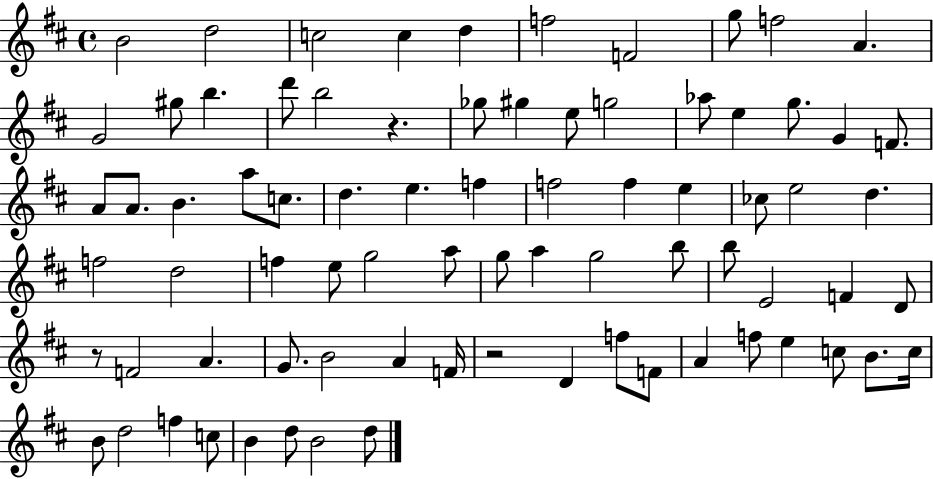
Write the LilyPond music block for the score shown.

{
  \clef treble
  \time 4/4
  \defaultTimeSignature
  \key d \major
  b'2 d''2 | c''2 c''4 d''4 | f''2 f'2 | g''8 f''2 a'4. | \break g'2 gis''8 b''4. | d'''8 b''2 r4. | ges''8 gis''4 e''8 g''2 | aes''8 e''4 g''8. g'4 f'8. | \break a'8 a'8. b'4. a''8 c''8. | d''4. e''4. f''4 | f''2 f''4 e''4 | ces''8 e''2 d''4. | \break f''2 d''2 | f''4 e''8 g''2 a''8 | g''8 a''4 g''2 b''8 | b''8 e'2 f'4 d'8 | \break r8 f'2 a'4. | g'8. b'2 a'4 f'16 | r2 d'4 f''8 f'8 | a'4 f''8 e''4 c''8 b'8. c''16 | \break b'8 d''2 f''4 c''8 | b'4 d''8 b'2 d''8 | \bar "|."
}